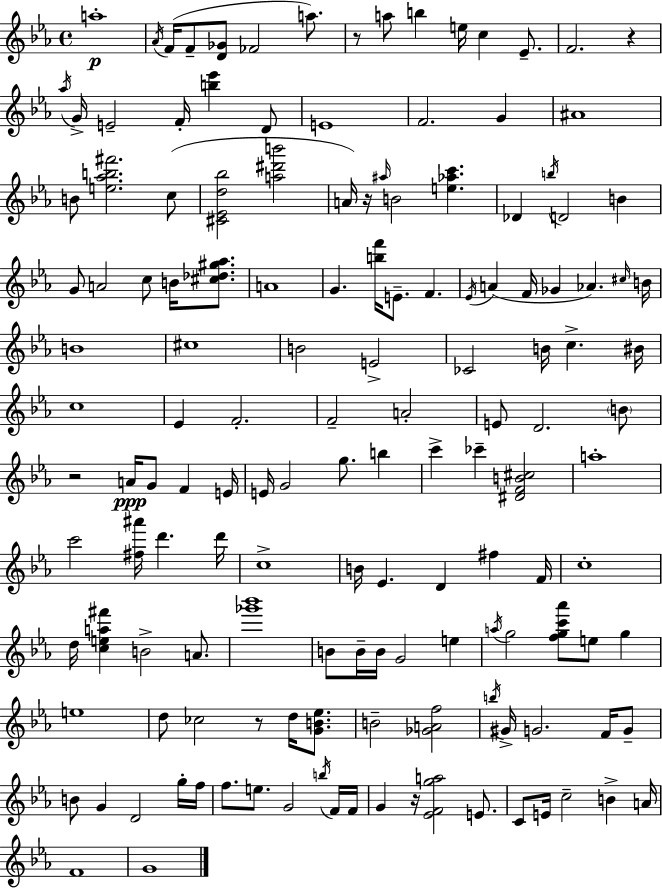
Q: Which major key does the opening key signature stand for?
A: Eb major